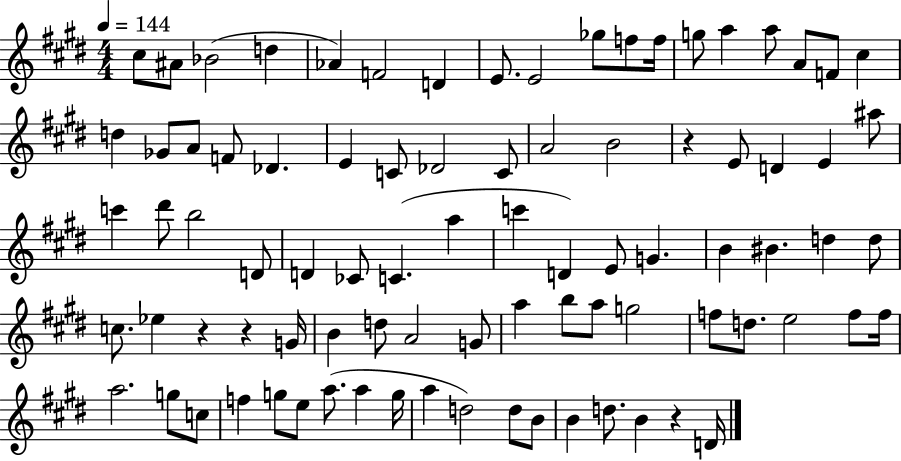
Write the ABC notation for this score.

X:1
T:
M:4/4
L:1/8
Q:1/4=144
K:E
c ^A (_B4 =d2 | _A2) =F4 =D2 | E3/2 E4 _g =f =f/2 | =g a2 a A =F c2 |
=d2 _G A =F _D3 | E2 =C _D4 =C | A4 B4 | z2 E =D2 E2 ^a |
=c'2 d' b4 =D | =D2 _C (=C3 a2 | =c'2 =D2) E =G3 | B2 ^B3 =d2 =d |
=c3/2 _e2 z2 z2 =G/2 | B2 =d A4 =G | a2 b a =g4 | =f =d3/2 e4 =f =f/2 |
a6 =g =c | =f2 =g e (a3/2 a2 =g/2 | a2 =d4) =d B | B2 =d3/2 B2 z2 =D/2 |]